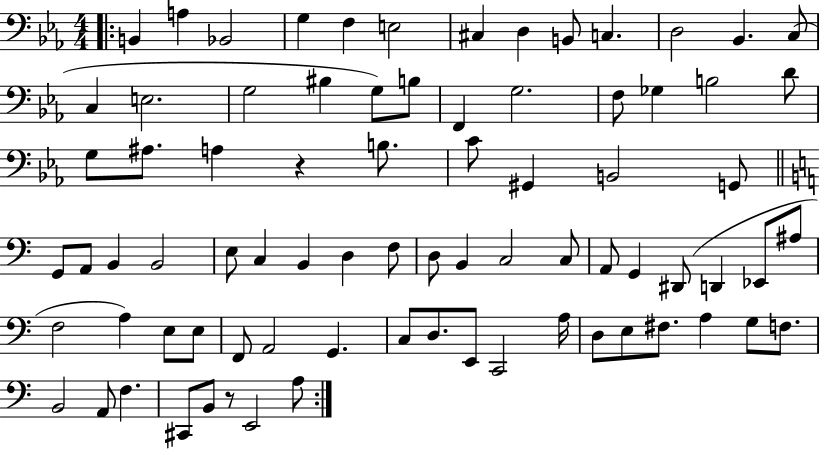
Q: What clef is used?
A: bass